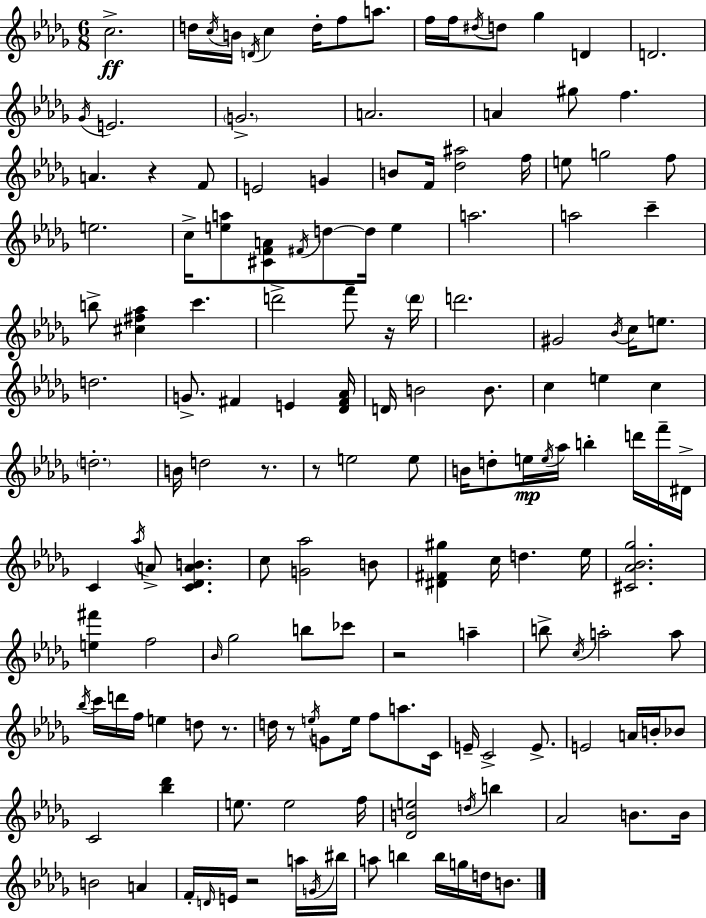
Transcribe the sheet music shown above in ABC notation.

X:1
T:
M:6/8
L:1/8
K:Bbm
!ff!!accent!c6 | =d/2 {/c/2} =B/2 {/=D/2} c2 .=d/2 f =a3/2 | f/2 f/2 {/^d/2} =d g2 =D2 | =D6 |
{/G/2} =E6 | !accent!=G6 | =A6 | =A2 ^g f3 |
=A3 z2 F | =E4 =G2 | =B F/2 [d^a]4 f/2 | =e =g4 f |
=e6 | !accent!c/2 [=e=a] [^CF=A] {/^F/2} =d- =d/2 =e2 | =a6 | =a4 !tenuto!c'2 |
!accent!=b [^c^fa]2 =c'3 | !accent!=d'4 !tenuto!f' z/2 =d'/2 | =d'6 | ^G4 {/B/2} c/2 =e3/2 |
=d6 | !accent!=G3/2 ^F2 =E2 [D^FA]/2 | =D/2 =B4 =B3/2 | c2 =e2 c2 |
.=d6 | =B/2 =d4 z3/2 | z =e4 =e | =B/2 .=d !mp!=e/2 {/=e/2} a/2 .=b2 =d'/2 !tenuto!f'/2 !accent!^D/2 |
C2 {/a/2} !accent!=A [CD=A=B]3 | c [=Ga]4 =B | [^D^F^g]2 c/2 =d3 e/2 | [^CABg]6 |
[=e^f']2 =f4 | {B/2} g4 =b _c' | z4 !tenuto!=a2 | !accent!=b {/c/2} .=a4 =a |
{/b/2} c'/2 =d'/2 f/2 =e2 =d z3/2 | =d/2 z {/=e/2} =G =e/2 f =a3/2 C/2 | !tenuto!=E/2 !accent!C4 !accent!=E3/2 | =E4 =A/2 .=B/2 _B |
C4 [bd']2 | =e3/2 =e4 f/2 | [D=B=e]4 {/=d/2} =b2 | A4 =B3/2 =B/2 |
=B4 =A2 | .F/2 {=D/2} =E/2 z4 =a/2 {/=G/2} ^b/2 | =a =b2 =b/2 =g/2 =d/2 =B3/2 |]